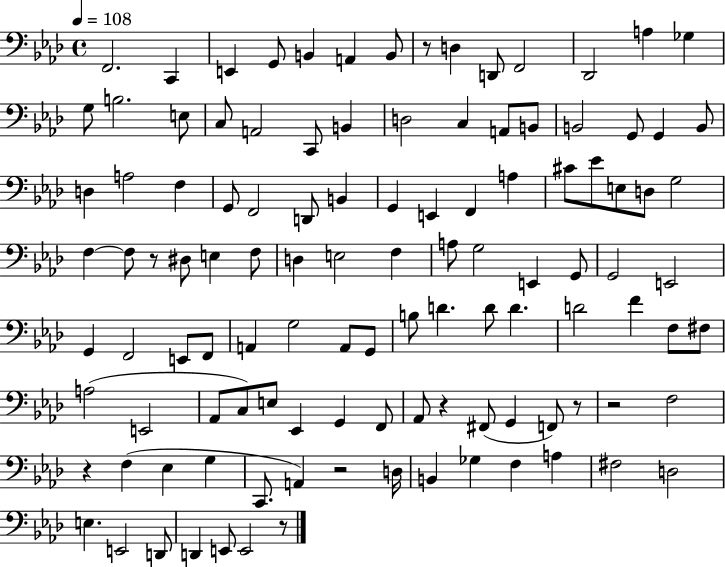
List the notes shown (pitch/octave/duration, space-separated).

F2/h. C2/q E2/q G2/e B2/q A2/q B2/e R/e D3/q D2/e F2/h Db2/h A3/q Gb3/q G3/e B3/h. E3/e C3/e A2/h C2/e B2/q D3/h C3/q A2/e B2/e B2/h G2/e G2/q B2/e D3/q A3/h F3/q G2/e F2/h D2/e B2/q G2/q E2/q F2/q A3/q C#4/e Eb4/e E3/e D3/e G3/h F3/q F3/e R/e D#3/e E3/q F3/e D3/q E3/h F3/q A3/e G3/h E2/q G2/e G2/h E2/h G2/q F2/h E2/e F2/e A2/q G3/h A2/e G2/e B3/e D4/q. D4/e D4/q. D4/h F4/q F3/e F#3/e A3/h E2/h Ab2/e C3/e E3/e Eb2/q G2/q F2/e Ab2/e R/q F#2/e G2/q F2/e R/e R/h F3/h R/q F3/q Eb3/q G3/q C2/e. A2/q R/h D3/s B2/q Gb3/q F3/q A3/q F#3/h D3/h E3/q. E2/h D2/e D2/q E2/e E2/h R/e